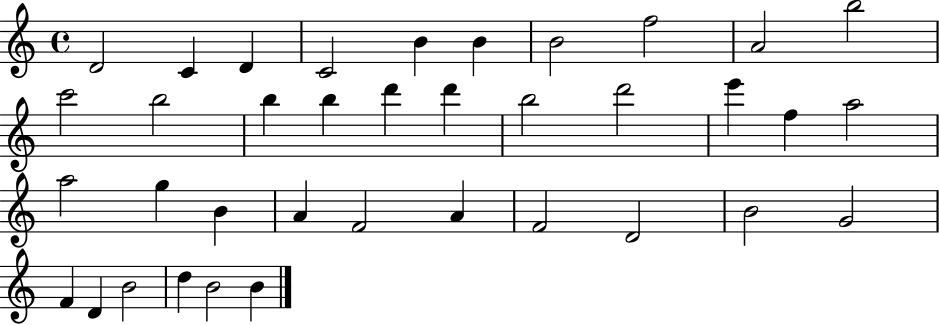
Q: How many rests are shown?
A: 0